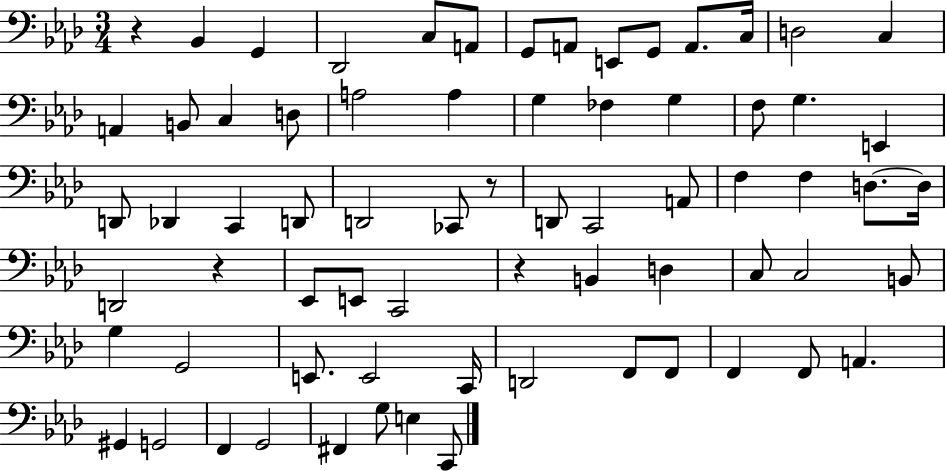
X:1
T:
M:3/4
L:1/8
K:Ab clef=bass
z2 B,,2 G,,2 | D,,4 C, =A,, | G,, =A,, =E,, G,, =A,,3/2 C,/2 | =D,4 C,2 |
=A,,2 =B,, C,2 =D, | =A,4 =A,2 | G,2 _F,2 G,2 | F, G,3 =E,,2 |
=D,, _D,,2 C,,2 =D,, | =D,,4 _C,, z | =D,, C,,4 =A,, | F,2 F,2 =D,3/2- =D,/2 |
=D,,4 z2 | E,, =E,, C,,4 | z2 =B,,2 =D,2 | C, C,4 =B,, |
G,2 G,,4 | =E,,3/2 =E,,4 C,,/2 | =D,,4 F,, F,, | F,,2 F,, =A,,3 |
^G,,2 =G,,4 | F,,2 G,,4 | ^F,,2 G, =E,2 C,, |]